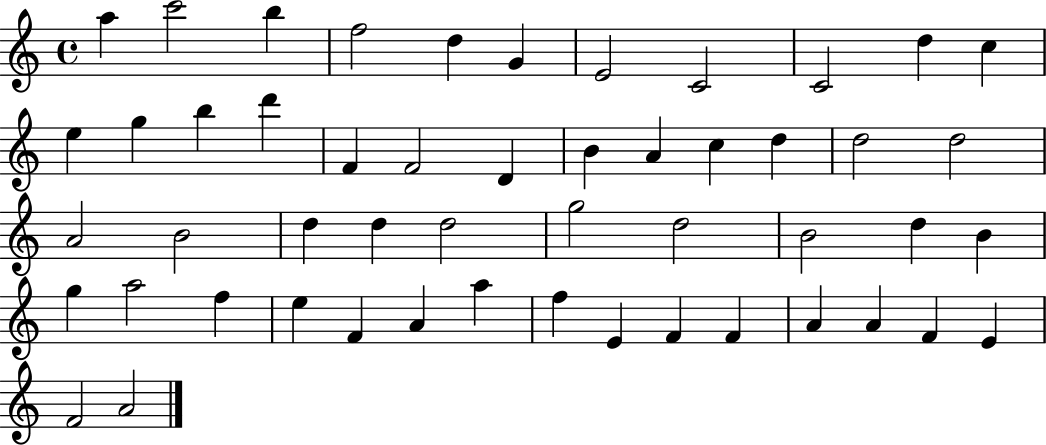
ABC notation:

X:1
T:
M:C
L:1/8
K:C
a2 c'4 b2 | f4 d2 G2 | E4 C4 | C4 d2 c2 |
e2 g2 b2 d'2 | F2 F4 D2 | B2 A2 c2 d2 | d4 d4 |
A4 B4 | d2 d2 d4 | g4 d4 | B4 d2 B2 |
g2 a4 f2 | e2 F2 A2 a2 | f2 E2 F2 F2 | A2 A2 F2 E2 |
F4 A4 |]